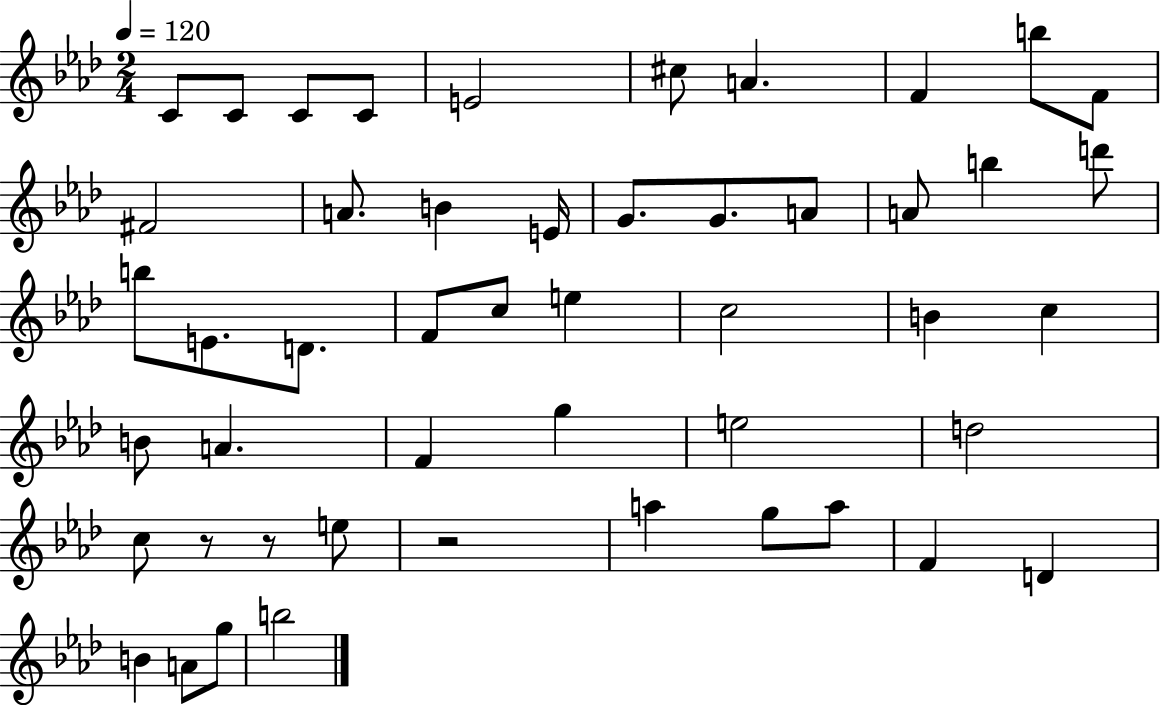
C4/e C4/e C4/e C4/e E4/h C#5/e A4/q. F4/q B5/e F4/e F#4/h A4/e. B4/q E4/s G4/e. G4/e. A4/e A4/e B5/q D6/e B5/e E4/e. D4/e. F4/e C5/e E5/q C5/h B4/q C5/q B4/e A4/q. F4/q G5/q E5/h D5/h C5/e R/e R/e E5/e R/h A5/q G5/e A5/e F4/q D4/q B4/q A4/e G5/e B5/h